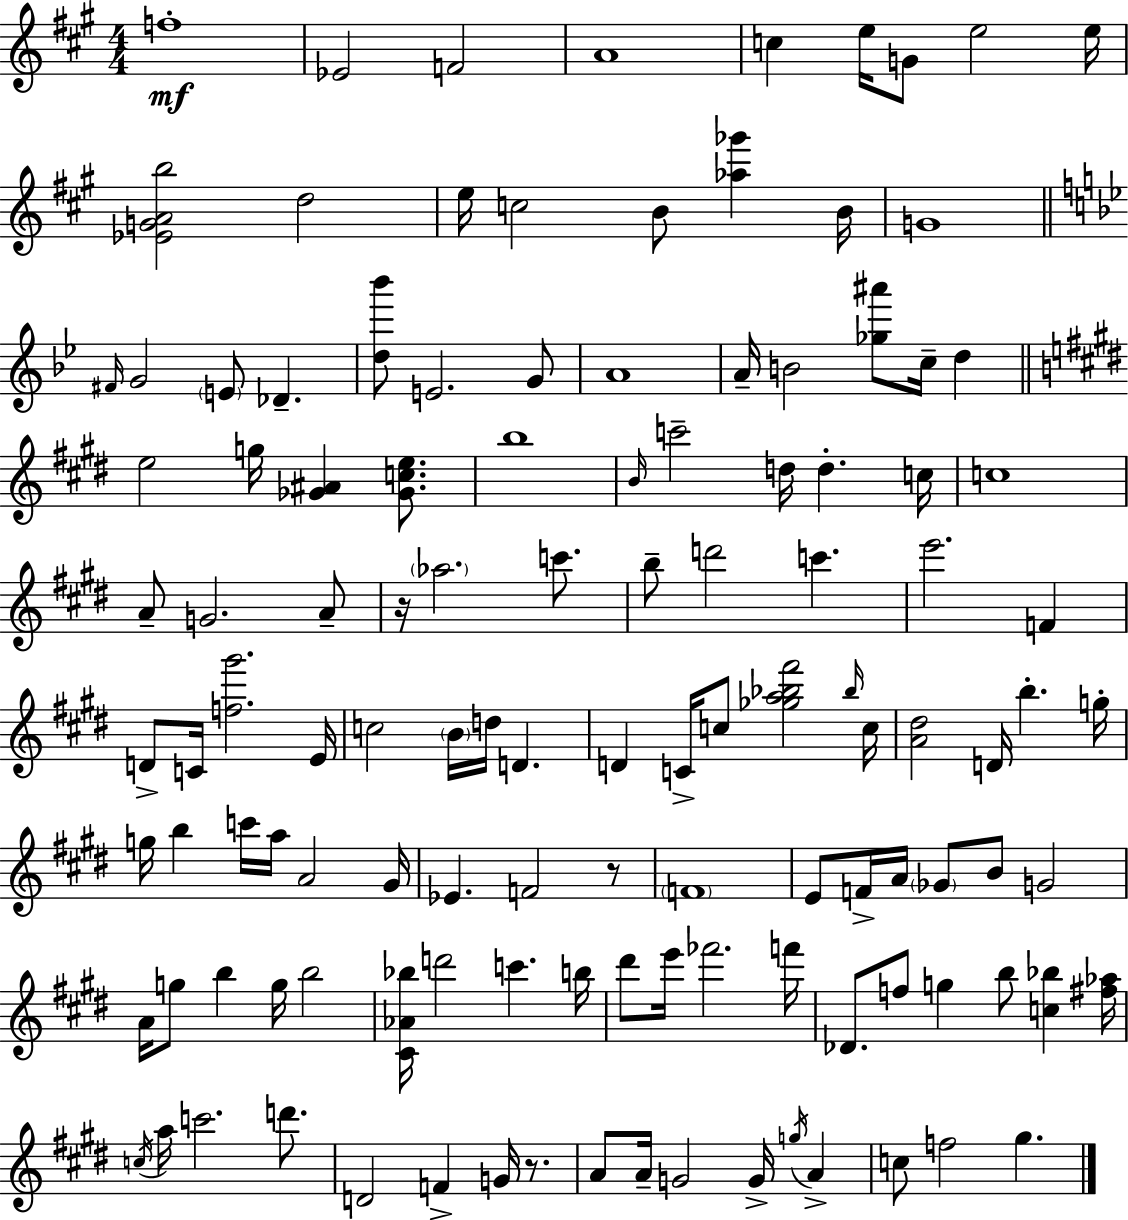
F5/w Eb4/h F4/h A4/w C5/q E5/s G4/e E5/h E5/s [Eb4,G4,A4,B5]/h D5/h E5/s C5/h B4/e [Ab5,Gb6]/q B4/s G4/w {F#4/s} G4/h E4/e Db4/q. [D5,Bb6]/e E4/h. G4/e A4/w A4/s B4/h [Gb5,A#6]/e C5/s D5/q E5/h G5/s [Gb4,A#4]/q [Gb4,C5,E5]/e. B5/w {B4/s} C6/h D5/s D5/q. C5/s C5/w A4/e G4/h. A4/e R/s Ab5/h. C6/e. B5/e D6/h C6/q. E6/h. F4/q D4/e C4/s [F5,G#6]/h. E4/s C5/h B4/s D5/s D4/q. D4/q C4/s C5/e [Gb5,A5,Bb5,F#6]/h {Bb5/s} C5/s [A4,D#5]/h D4/s B5/q. G5/s G5/s B5/q C6/s A5/s A4/h G#4/s Eb4/q. F4/h R/e F4/w E4/e F4/s A4/s Gb4/e B4/e G4/h A4/s G5/e B5/q G5/s B5/h [C#4,Ab4,Bb5]/s D6/h C6/q. B5/s D#6/e E6/s Fb6/h. F6/s Db4/e. F5/e G5/q B5/e [C5,Bb5]/q [F#5,Ab5]/s {C5/s} A5/s C6/h. D6/e. D4/h F4/q G4/s R/e. A4/e A4/s G4/h G4/s {G5/s} A4/q C5/e F5/h G#5/q.